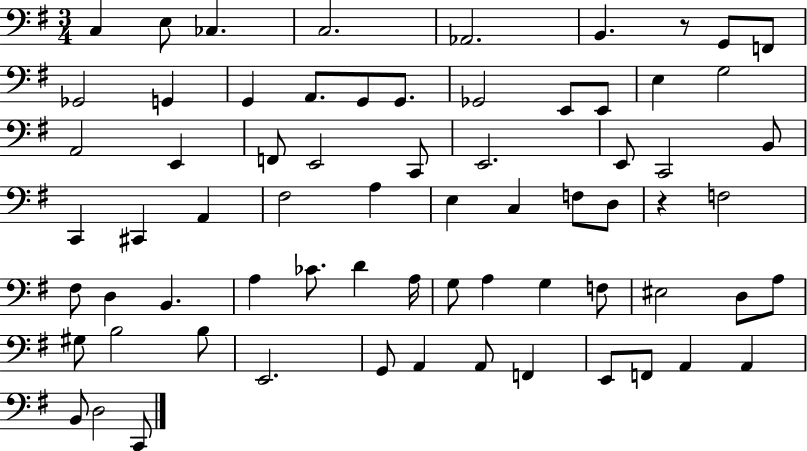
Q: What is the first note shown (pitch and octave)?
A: C3